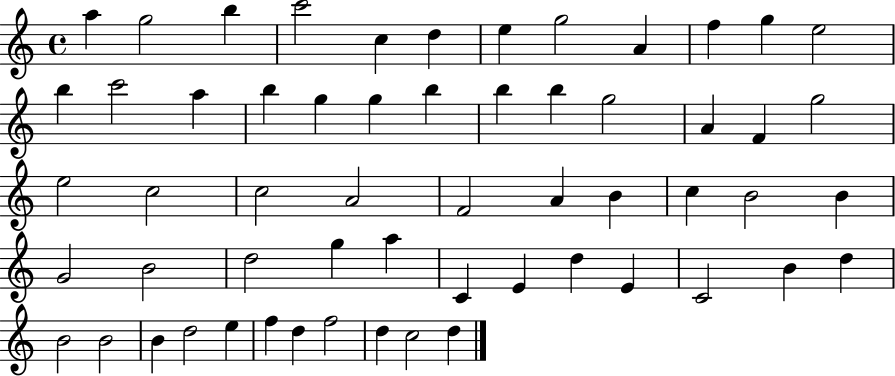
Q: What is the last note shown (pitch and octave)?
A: D5